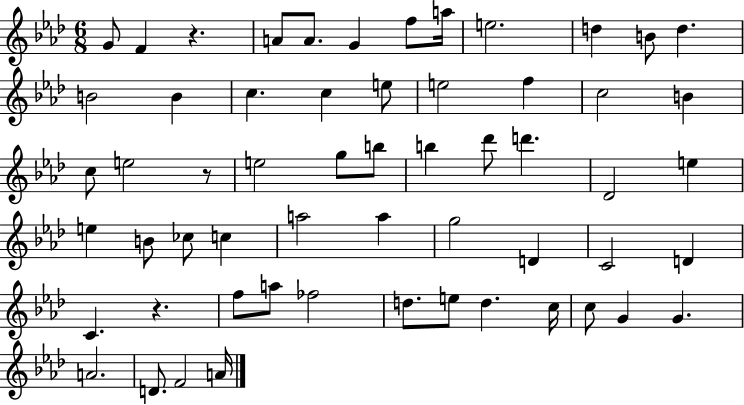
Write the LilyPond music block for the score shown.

{
  \clef treble
  \numericTimeSignature
  \time 6/8
  \key aes \major
  g'8 f'4 r4. | a'8 a'8. g'4 f''8 a''16 | e''2. | d''4 b'8 d''4. | \break b'2 b'4 | c''4. c''4 e''8 | e''2 f''4 | c''2 b'4 | \break c''8 e''2 r8 | e''2 g''8 b''8 | b''4 des'''8 d'''4. | des'2 e''4 | \break e''4 b'8 ces''8 c''4 | a''2 a''4 | g''2 d'4 | c'2 d'4 | \break c'4. r4. | f''8 a''8 fes''2 | d''8. e''8 d''4. c''16 | c''8 g'4 g'4. | \break a'2. | d'8. f'2 a'16 | \bar "|."
}